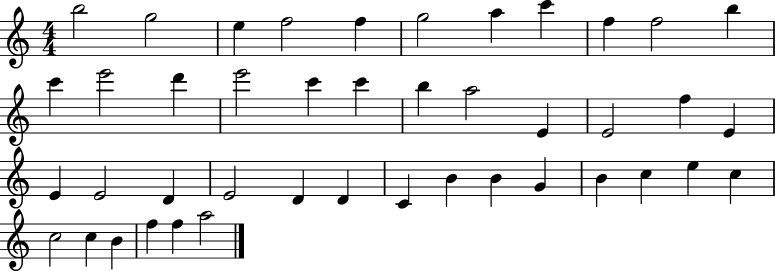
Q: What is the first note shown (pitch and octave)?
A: B5